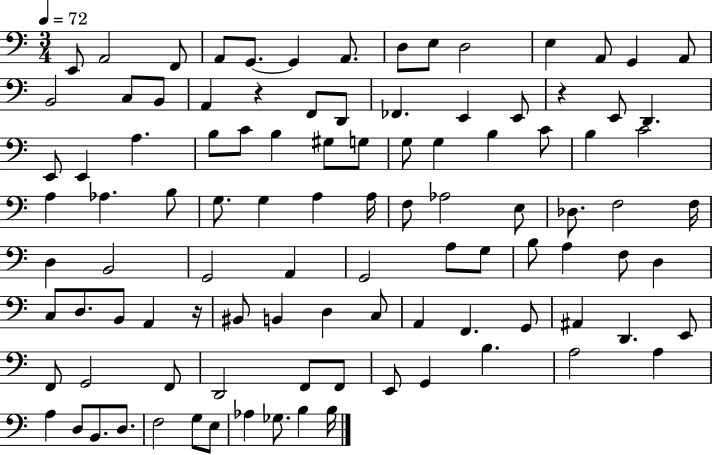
X:1
T:
M:3/4
L:1/8
Q:1/4=72
K:C clef=bass
E,, A,,4 F,, | A,, G,,3/2- G,,2 A,,3/2 | D, E, D,4 | E,2 A,, G,,2 A,, |
B,,4 C, B,, | A,,2 z2 F,, D,, | _F,,3 E,,2 E,, | z2 E,, D,,3 |
E,, E,,2 A,3 | B, C B,2 ^G, =G, | G, G,2 B,2 C | B,2 C4 |
A,2 _A,3 B, | G,3/2 G,2 A,2 A,/2 | F, _A,4 E, | _D,3/2 F,4 F,/2 |
D,2 B,,4 | G,,4 A,,2 | G,,4 A, G, | B, A,2 F, D,2 |
C, D,3/2 B,, A,,2 z/2 | ^B,, =B,,2 D,2 C, | A,,2 F,,3 G,, | ^A,,2 D,,3 E,, |
F,, G,,4 F,, | D,,4 F,, F,, | E,, G,,2 B,3 | A,4 A,2 |
A,2 D, B,,3/2 D,3/2 | F,4 G, E, | _A,2 _G,3/2 B,2 B,/2 |]